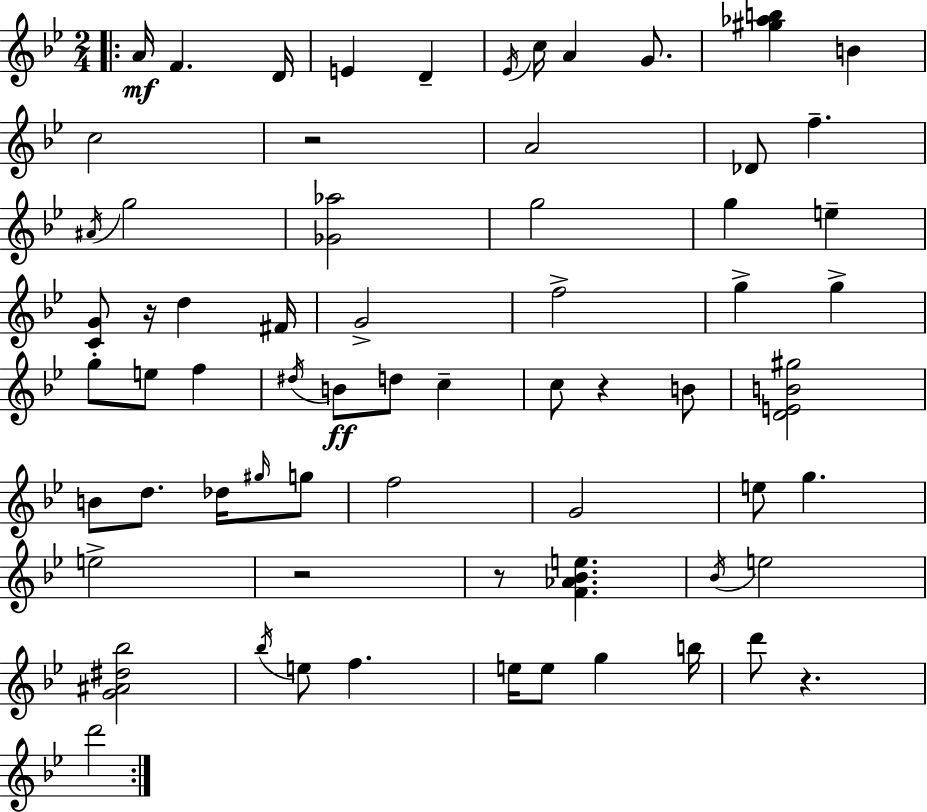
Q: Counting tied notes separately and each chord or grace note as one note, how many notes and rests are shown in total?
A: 67